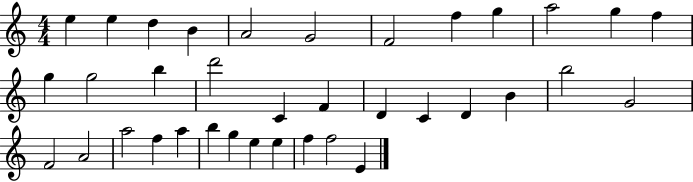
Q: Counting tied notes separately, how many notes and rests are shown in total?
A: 36